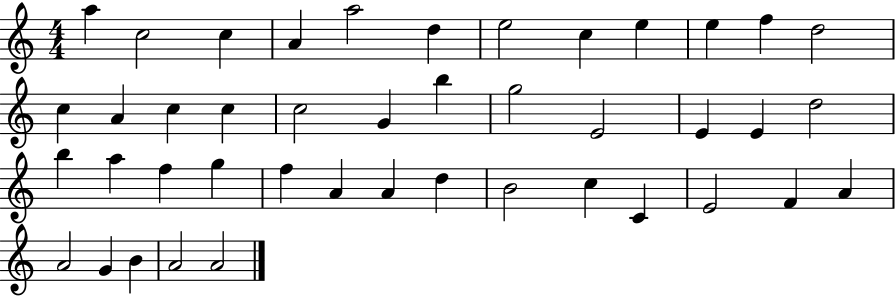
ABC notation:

X:1
T:
M:4/4
L:1/8
K:C
a2 c4 c2 | A2 a4 d2 | e4 c2 e2 | e2 f2 d4 |
c2 A2 c2 c2 | c4 G2 b2 | g4 E4 | E2 E2 d4 |
b2 a2 f2 g2 | f2 A2 A2 d2 | B4 c2 C2 | E4 F2 A2 |
A4 G2 B2 | A4 A4 |]